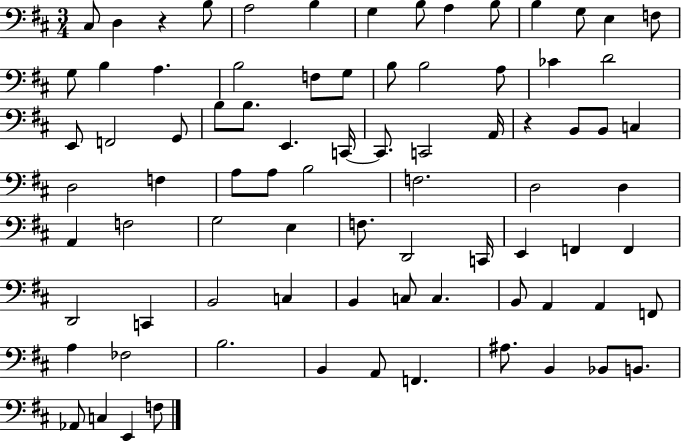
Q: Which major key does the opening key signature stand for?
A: D major